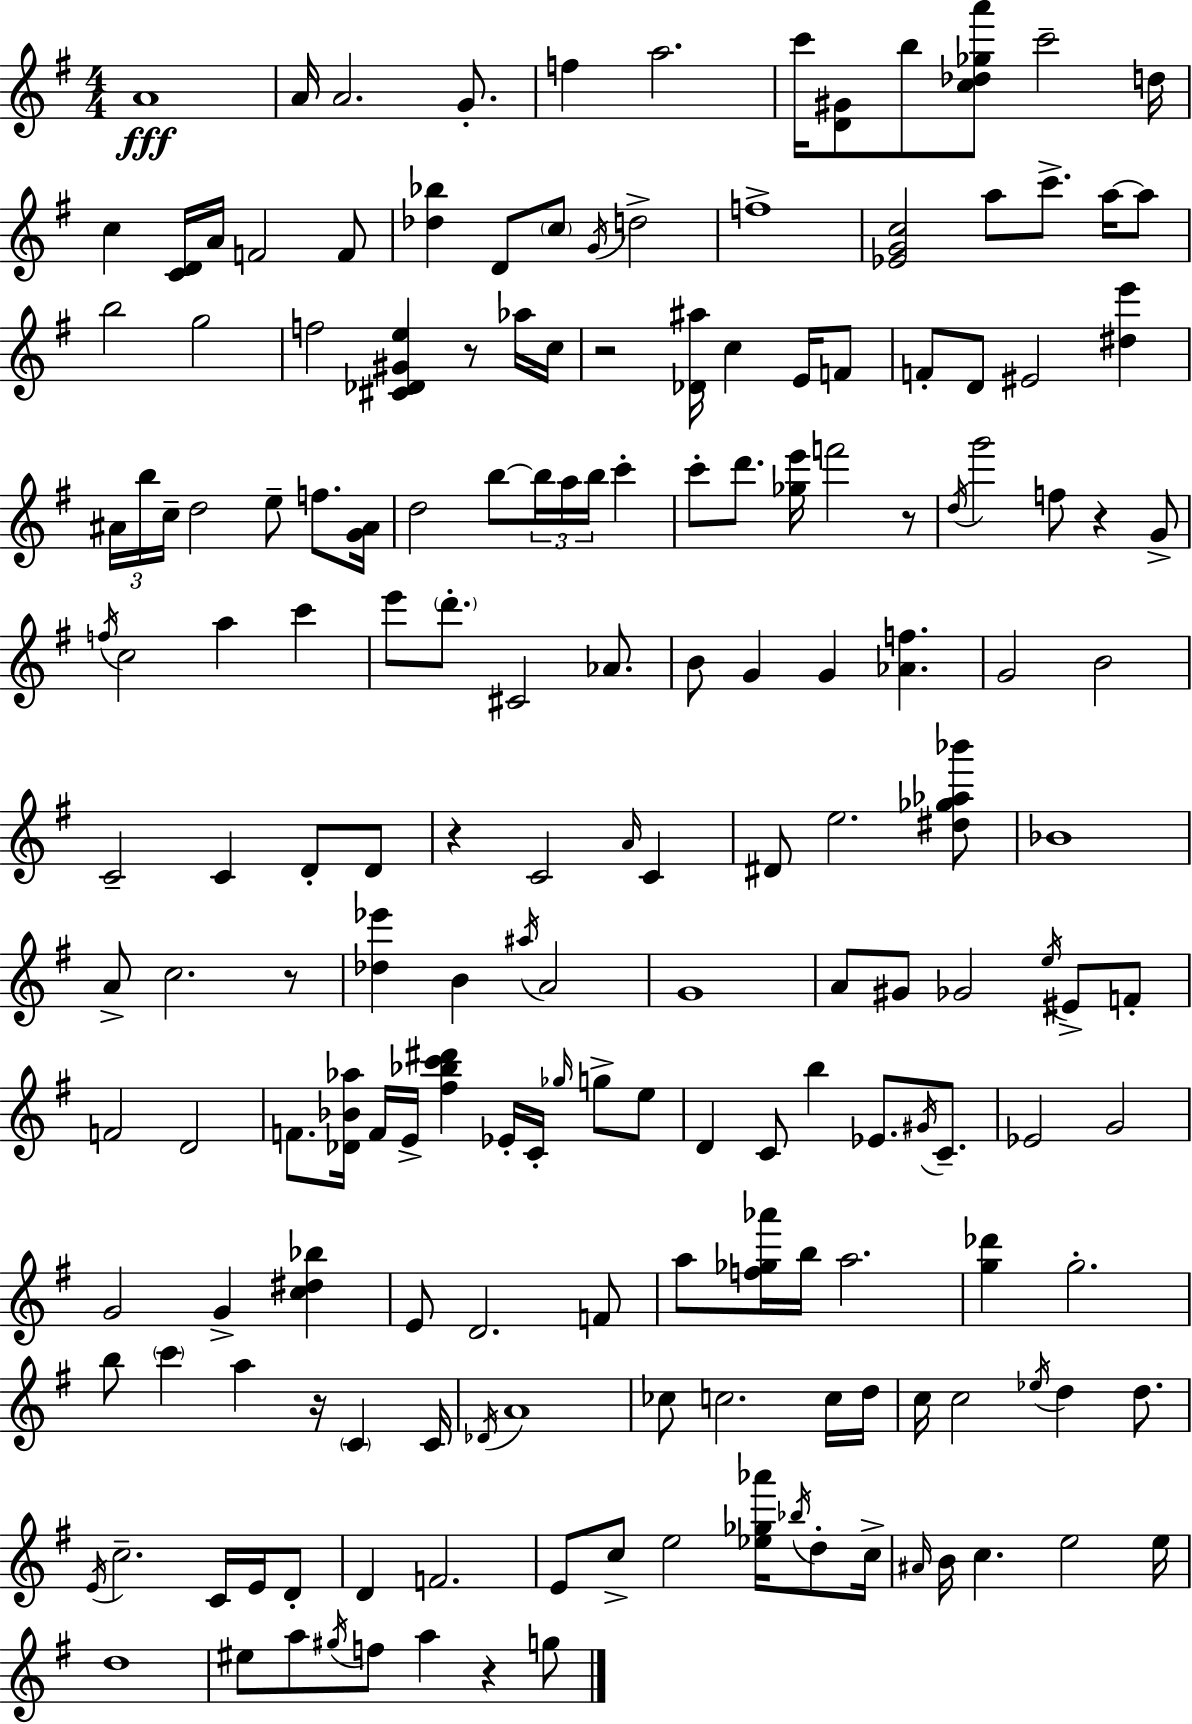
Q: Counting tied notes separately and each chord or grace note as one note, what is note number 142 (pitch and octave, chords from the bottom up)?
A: C5